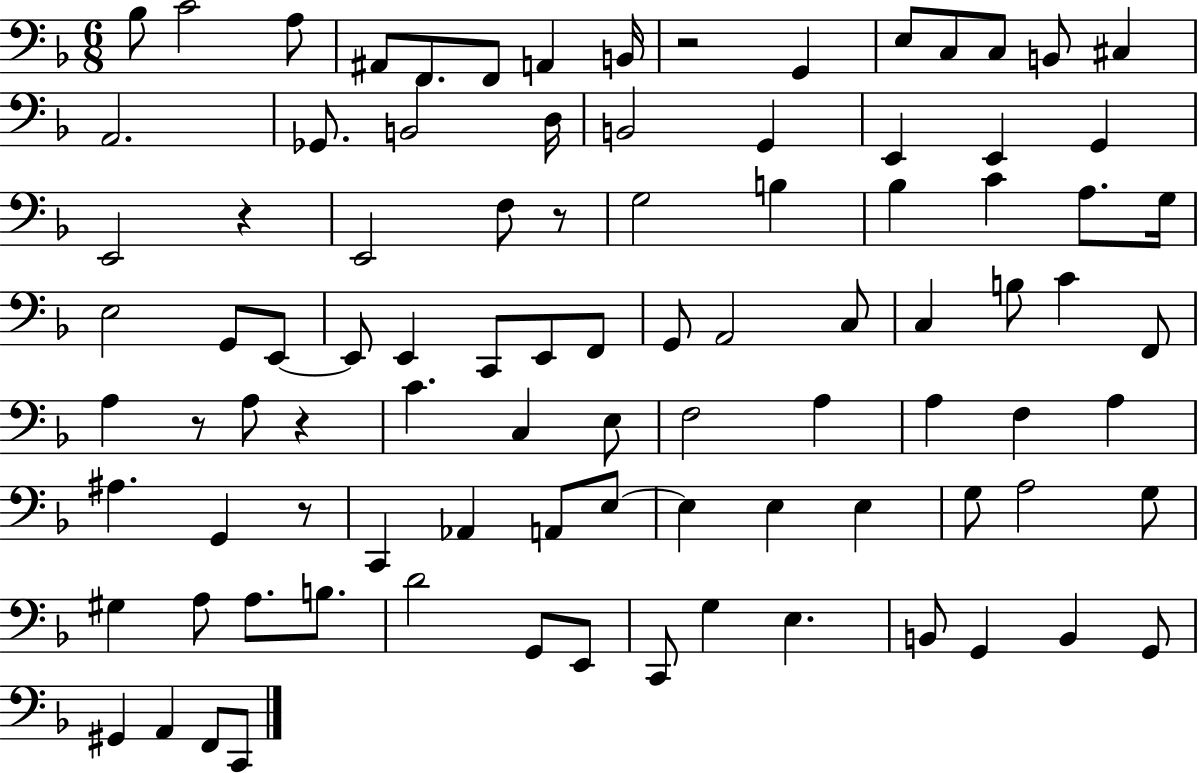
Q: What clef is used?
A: bass